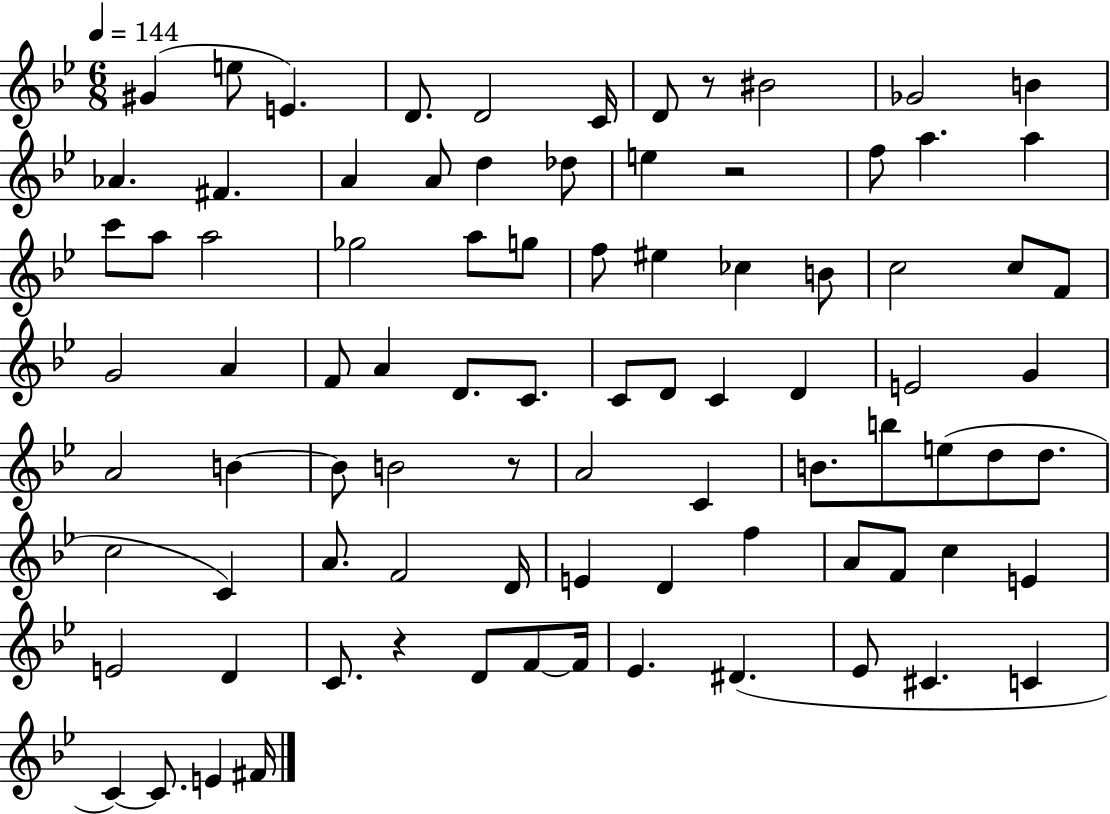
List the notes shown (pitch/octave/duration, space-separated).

G#4/q E5/e E4/q. D4/e. D4/h C4/s D4/e R/e B#4/h Gb4/h B4/q Ab4/q. F#4/q. A4/q A4/e D5/q Db5/e E5/q R/h F5/e A5/q. A5/q C6/e A5/e A5/h Gb5/h A5/e G5/e F5/e E#5/q Cb5/q B4/e C5/h C5/e F4/e G4/h A4/q F4/e A4/q D4/e. C4/e. C4/e D4/e C4/q D4/q E4/h G4/q A4/h B4/q B4/e B4/h R/e A4/h C4/q B4/e. B5/e E5/e D5/e D5/e. C5/h C4/q A4/e. F4/h D4/s E4/q D4/q F5/q A4/e F4/e C5/q E4/q E4/h D4/q C4/e. R/q D4/e F4/e F4/s Eb4/q. D#4/q. Eb4/e C#4/q. C4/q C4/q C4/e. E4/q F#4/s